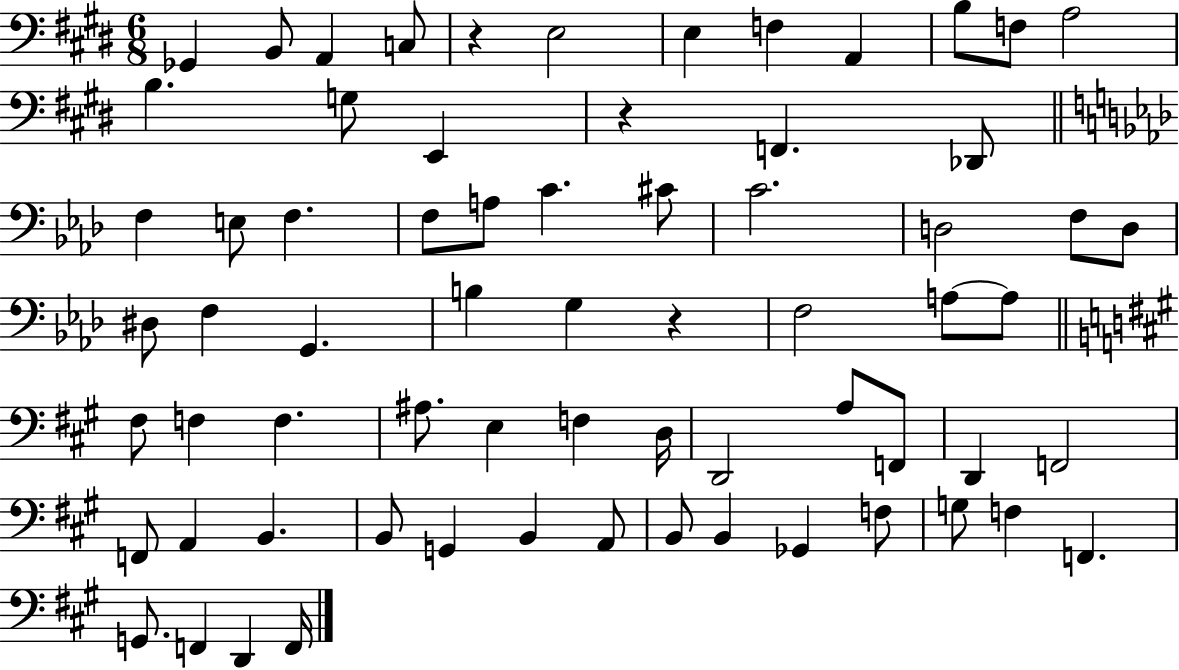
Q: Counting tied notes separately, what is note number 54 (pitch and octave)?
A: A2